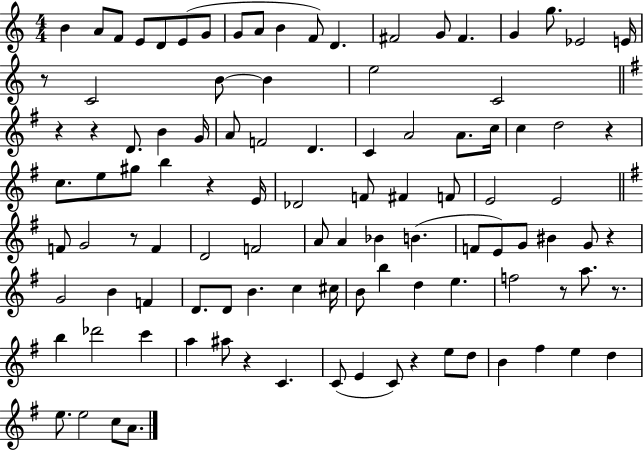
B4/q A4/e F4/e E4/e D4/e E4/e G4/e G4/e A4/e B4/q F4/e D4/q. F#4/h G4/e F#4/q. G4/q G5/e. Eb4/h E4/s R/e C4/h B4/e B4/q E5/h C4/h R/q R/q D4/e. B4/q G4/s A4/e F4/h D4/q. C4/q A4/h A4/e. C5/s C5/q D5/h R/q C5/e. E5/e G#5/e B5/q R/q E4/s Db4/h F4/e F#4/q F4/e E4/h E4/h F4/e G4/h R/e F4/q D4/h F4/h A4/e A4/q Bb4/q B4/q. F4/e E4/e G4/e B#4/q G4/e R/q G4/h B4/q F4/q D4/e. D4/e B4/q. C5/q C#5/s B4/e B5/q D5/q E5/q. F5/h R/e A5/e. R/e. B5/q Db6/h C6/q A5/q A#5/e R/q C4/q. C4/e E4/q C4/e R/q E5/e D5/e B4/q F#5/q E5/q D5/q E5/e. E5/h C5/e A4/e.